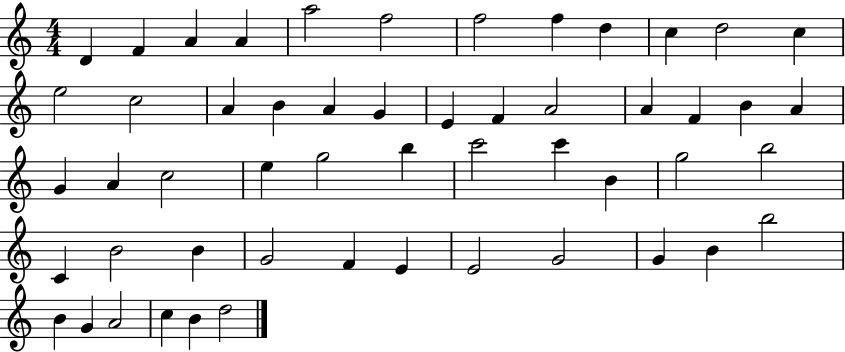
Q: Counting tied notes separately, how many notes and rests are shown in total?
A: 53